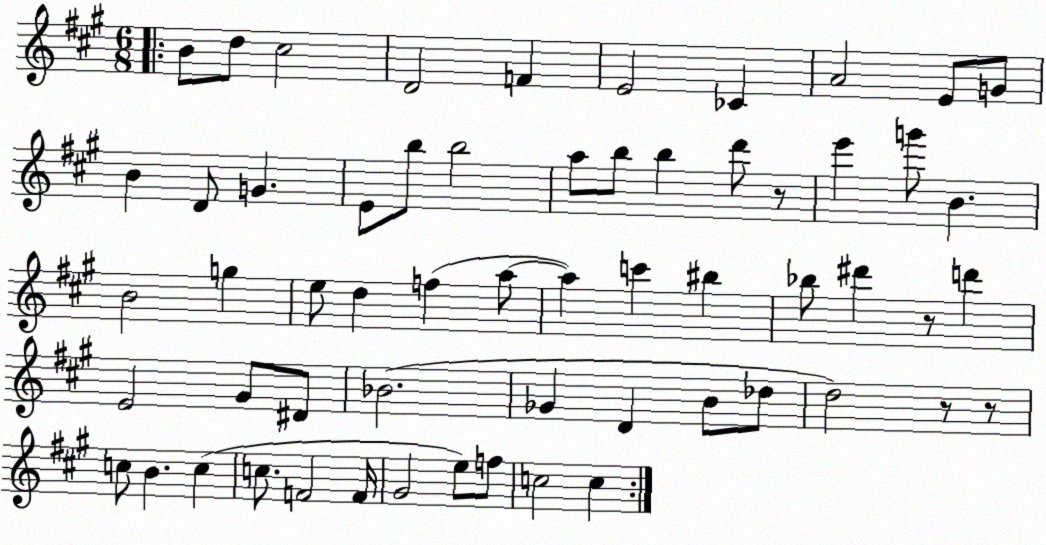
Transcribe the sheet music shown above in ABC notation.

X:1
T:
M:6/8
L:1/8
K:A
|: B d c4 | D4 =F2 | E4 _C2 | A4 E =G |
B2 D =G3 | E b b4 | a b b2 d' z | e'2 =g' B3 |
B4 =g2 | e d2 (=f2 a- | a2) =c'2 ^b2 | _b ^d'2 z =d'2 |
E4 G ^D | (_B6 | _G2 D2 B _d | d4) z z |
=c B3 (=c2 | =c3/2 =F4 =F/2 | G4 e) =f | =c4 =c2 :|